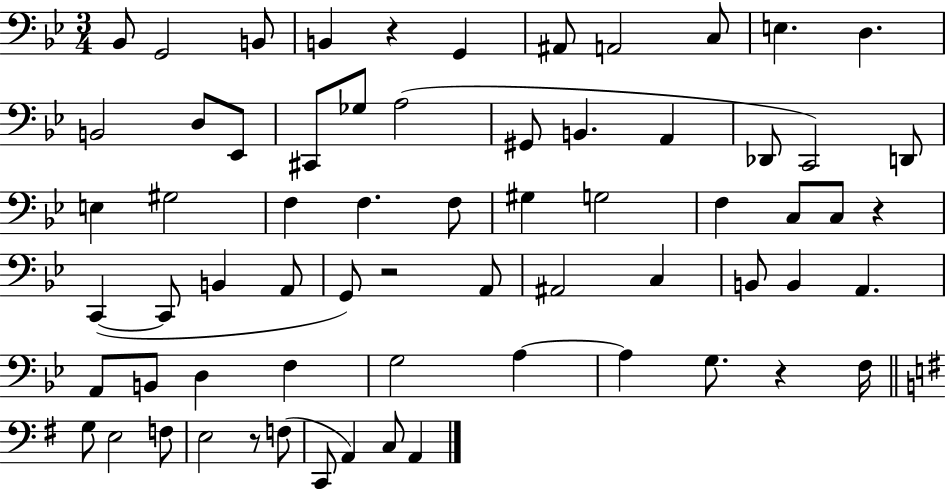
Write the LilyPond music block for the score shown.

{
  \clef bass
  \numericTimeSignature
  \time 3/4
  \key bes \major
  bes,8 g,2 b,8 | b,4 r4 g,4 | ais,8 a,2 c8 | e4. d4. | \break b,2 d8 ees,8 | cis,8 ges8 a2( | gis,8 b,4. a,4 | des,8 c,2) d,8 | \break e4 gis2 | f4 f4. f8 | gis4 g2 | f4 c8 c8 r4 | \break c,4~( c,8 b,4 a,8 | g,8) r2 a,8 | ais,2 c4 | b,8 b,4 a,4. | \break a,8 b,8 d4 f4 | g2 a4~ | a4 g8. r4 f16 | \bar "||" \break \key g \major g8 e2 f8 | e2 r8 f8( | c,8 a,4) c8 a,4 | \bar "|."
}